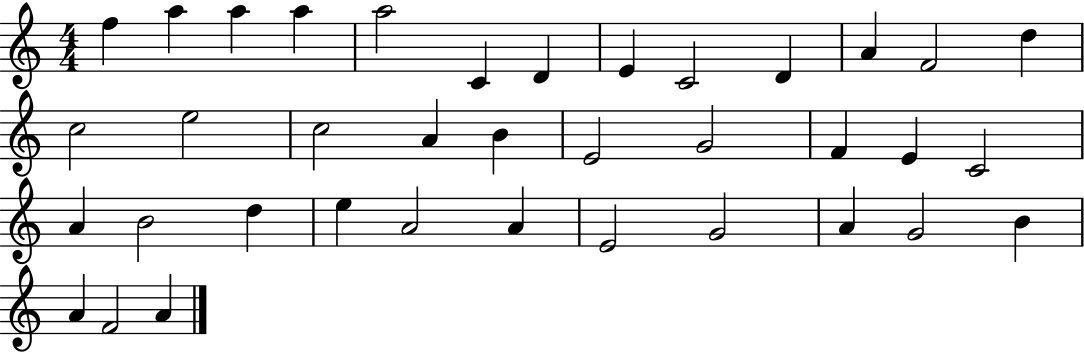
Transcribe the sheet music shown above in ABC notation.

X:1
T:
M:4/4
L:1/8
K:C
f2 a2 a2 a2 | a4 C2 D2 | E2 C4 D2 | A2 F4 d2 |
c4 e4 | c4 A2 B2 | E4 G4 | F2 E2 C4 |
A2 B4 d2 | e2 A4 A2 | E4 G4 | A2 G4 B2 |
A2 F4 A2 |]